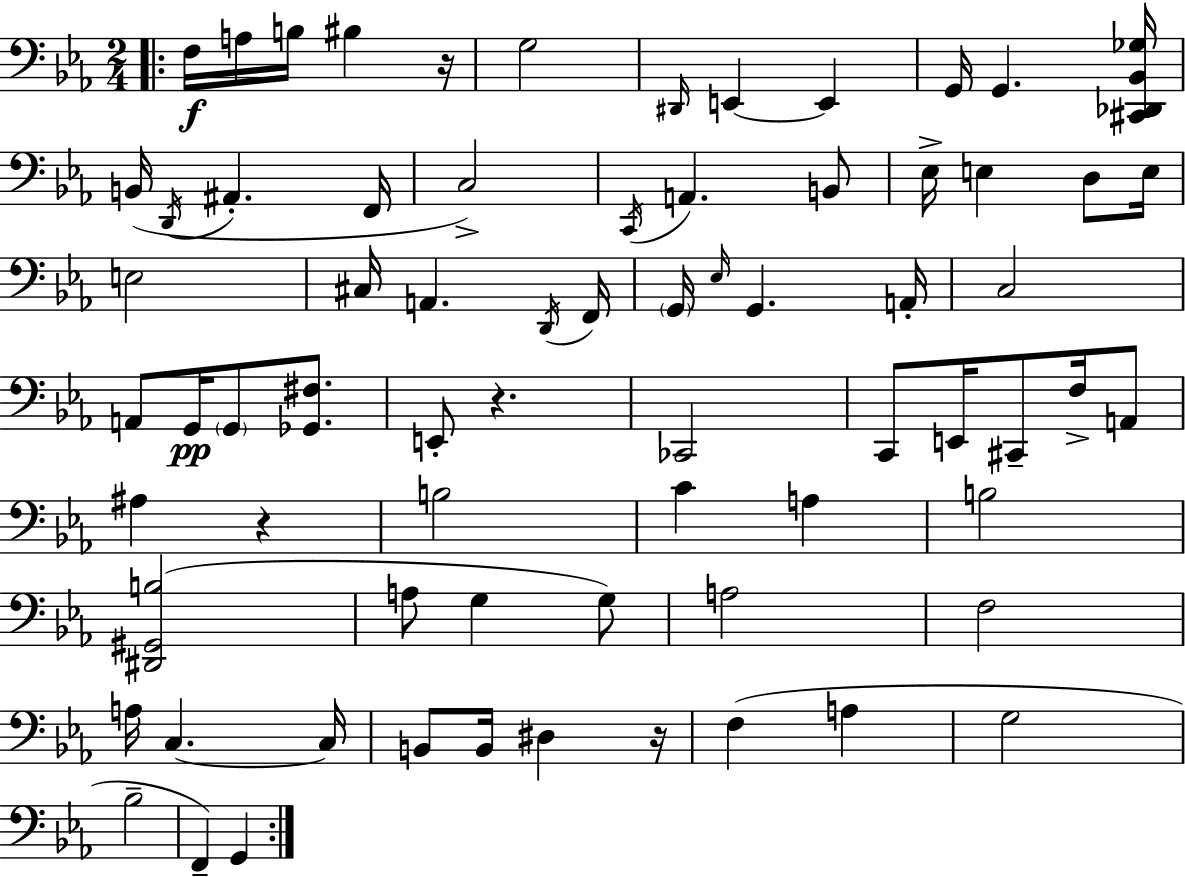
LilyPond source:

{
  \clef bass
  \numericTimeSignature
  \time 2/4
  \key ees \major
  \repeat volta 2 { \bar ".|:" f16\f a16 b16 bis4 r16 | g2 | \grace { dis,16 } e,4~ e,4 | g,16 g,4. <cis, des, bes, ges>16 | \break b,16( \acciaccatura { d,16 } ais,4.-. f,16 | c2->) | \acciaccatura { c,16 } a,4. b,8 | ees16-> e4 d8 e16 | \break e2 | cis16 a,4. \acciaccatura { d,16 } f,16 | \parenthesize g,16 \grace { ees16 } g,4. a,16-. | c2 | \break a,8 g,16\pp \parenthesize g,8 <ges, fis>8. | e,8-. r4. | ces,2 | c,8 e,16 cis,8-- f16-> a,8 | \break ais4 r4 | b2 | c'4 a4 | b2 | \break <dis, gis, b>2( | a8 g4 g8) | a2 | f2 | \break a16 c4.~ c16 | b,8 b,16 dis4 r16 | f4( a4 | g2 | \break bes2-- | f,4--) g,4 | }
}